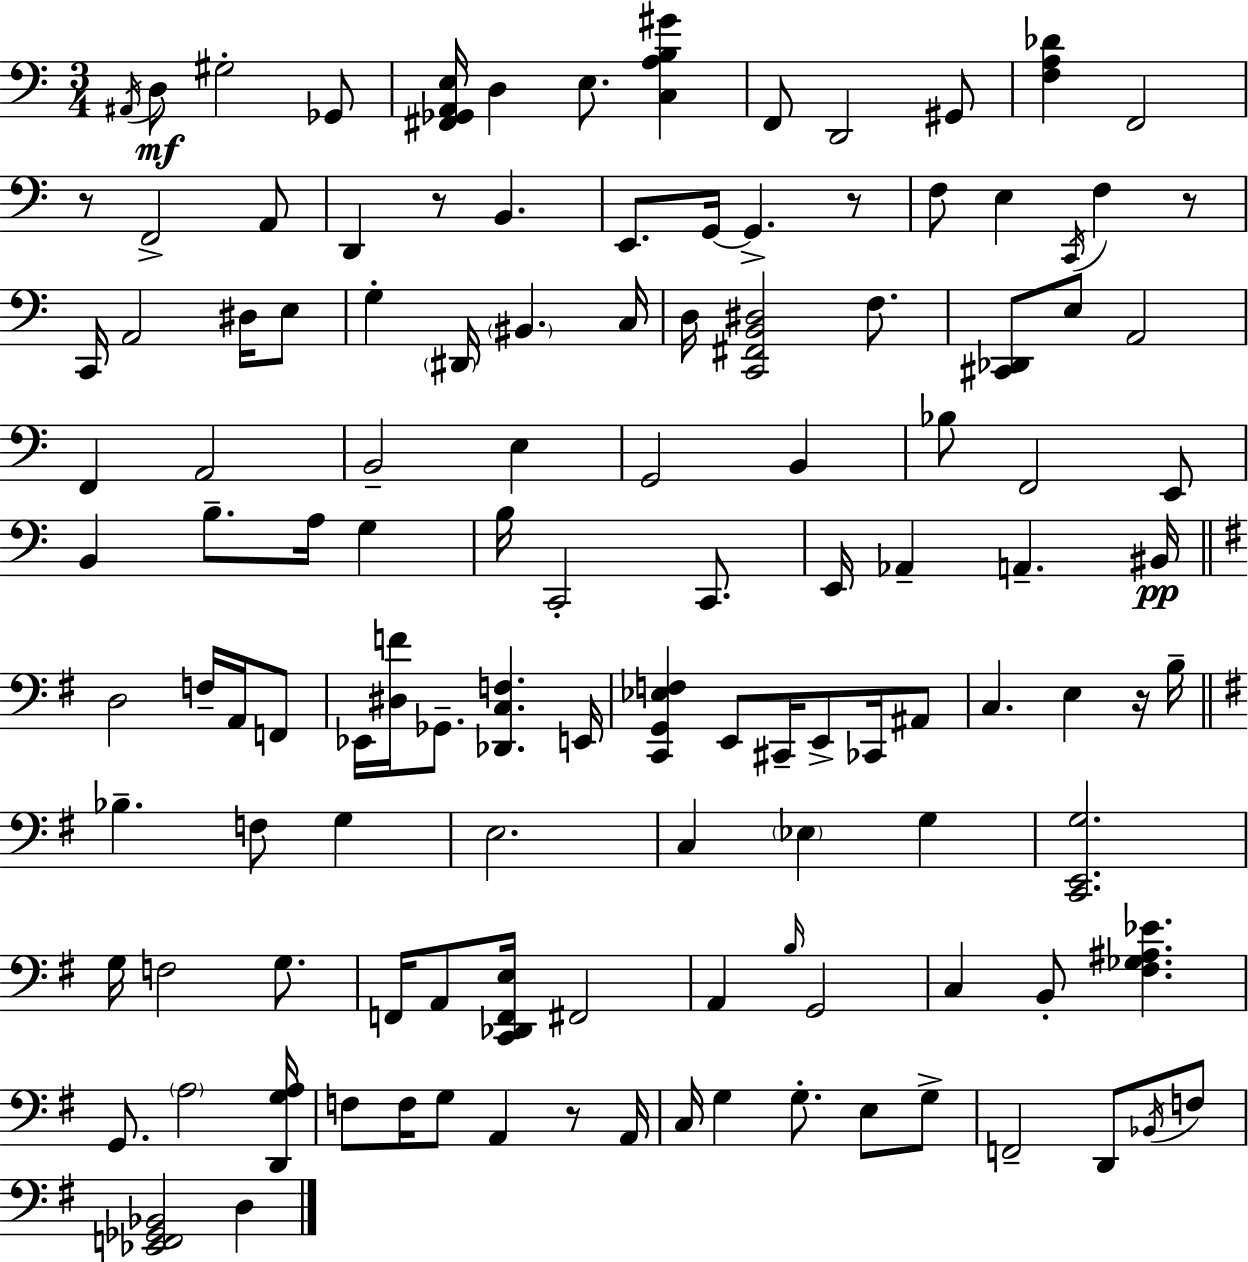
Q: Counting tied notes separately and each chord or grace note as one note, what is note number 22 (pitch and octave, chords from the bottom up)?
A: E3